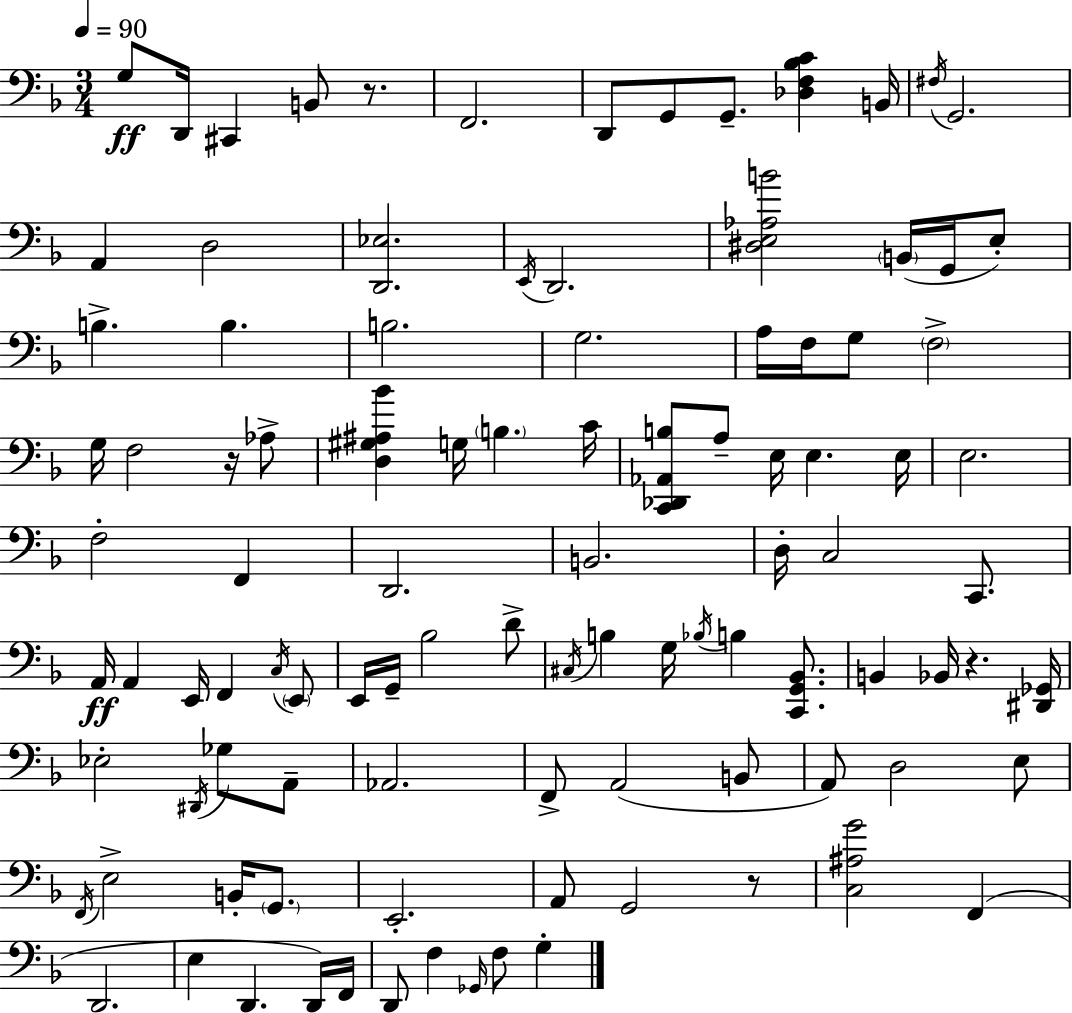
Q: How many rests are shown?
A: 4